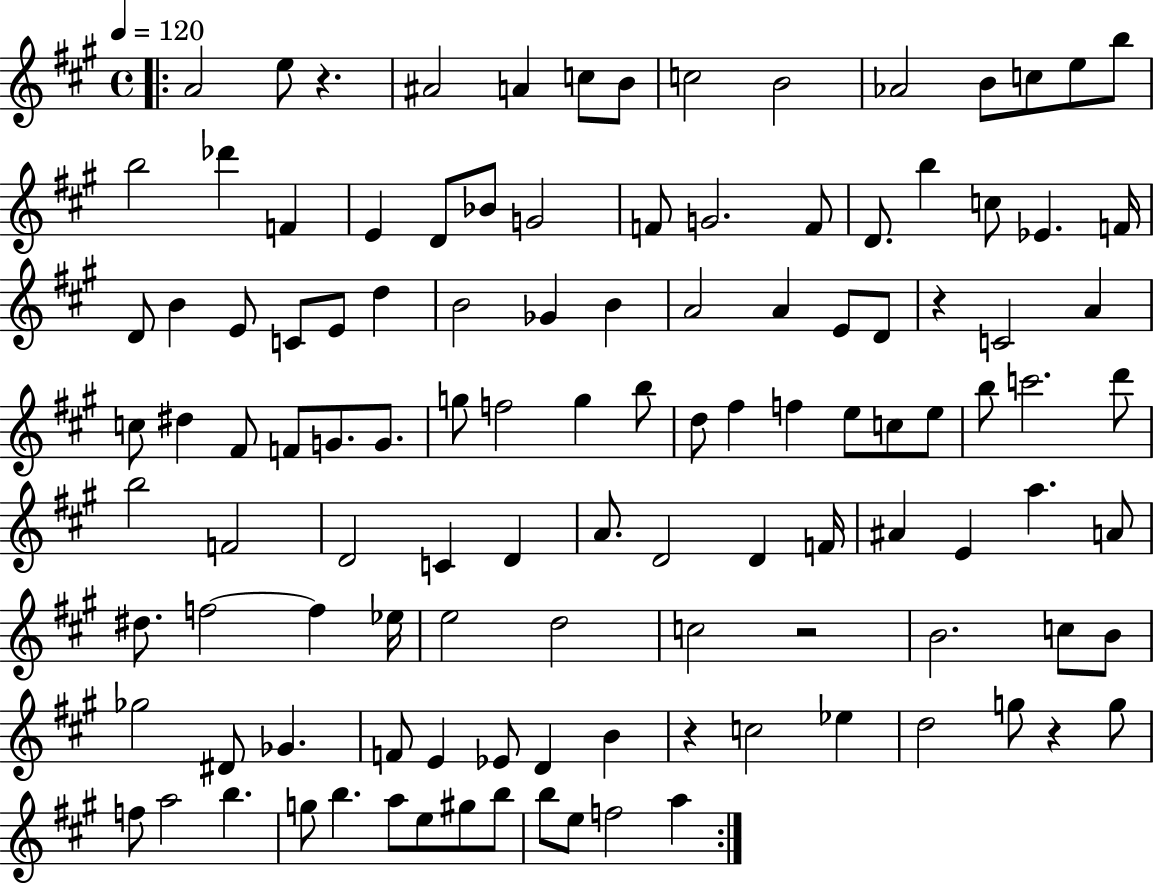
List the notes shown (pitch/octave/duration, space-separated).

A4/h E5/e R/q. A#4/h A4/q C5/e B4/e C5/h B4/h Ab4/h B4/e C5/e E5/e B5/e B5/h Db6/q F4/q E4/q D4/e Bb4/e G4/h F4/e G4/h. F4/e D4/e. B5/q C5/e Eb4/q. F4/s D4/e B4/q E4/e C4/e E4/e D5/q B4/h Gb4/q B4/q A4/h A4/q E4/e D4/e R/q C4/h A4/q C5/e D#5/q F#4/e F4/e G4/e. G4/e. G5/e F5/h G5/q B5/e D5/e F#5/q F5/q E5/e C5/e E5/e B5/e C6/h. D6/e B5/h F4/h D4/h C4/q D4/q A4/e. D4/h D4/q F4/s A#4/q E4/q A5/q. A4/e D#5/e. F5/h F5/q Eb5/s E5/h D5/h C5/h R/h B4/h. C5/e B4/e Gb5/h D#4/e Gb4/q. F4/e E4/q Eb4/e D4/q B4/q R/q C5/h Eb5/q D5/h G5/e R/q G5/e F5/e A5/h B5/q. G5/e B5/q. A5/e E5/e G#5/e B5/e B5/e E5/e F5/h A5/q